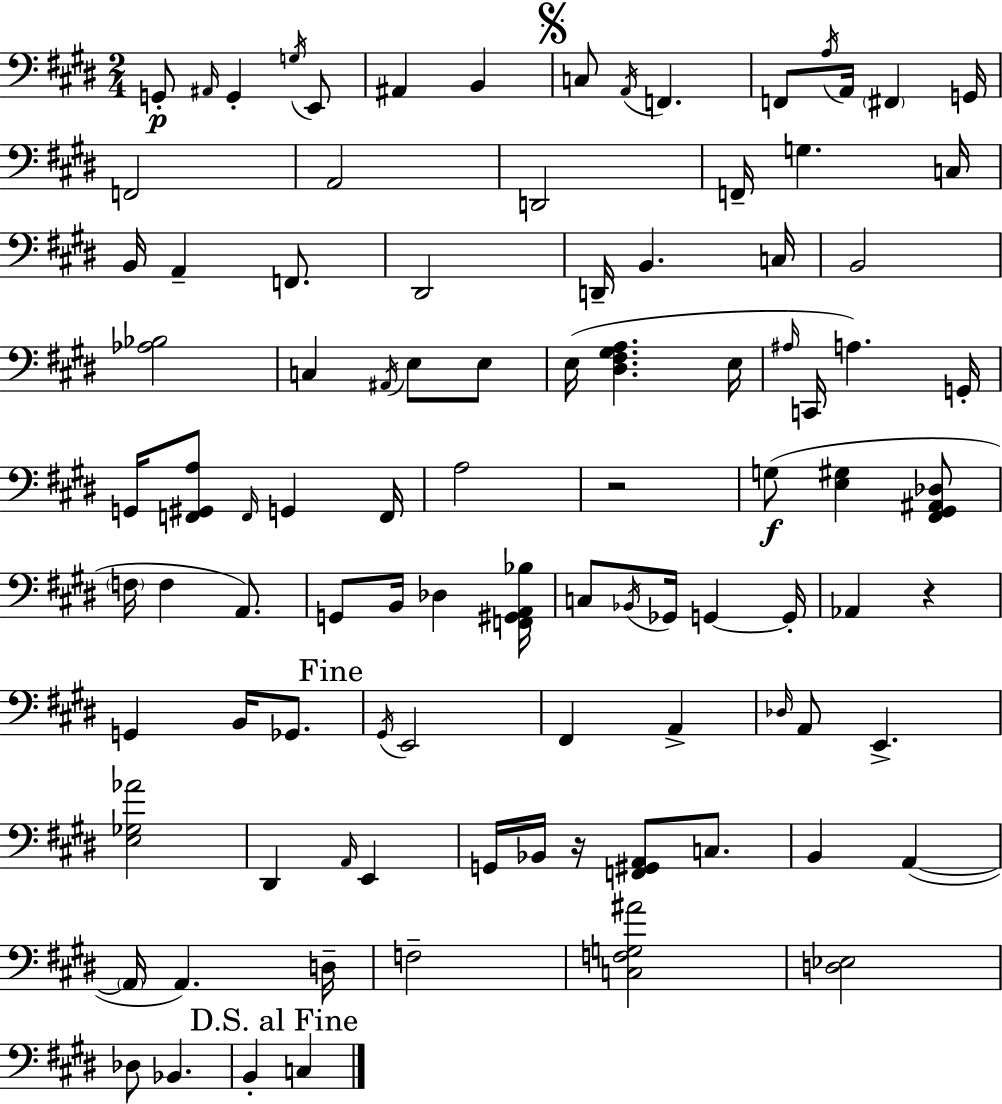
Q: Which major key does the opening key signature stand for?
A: E major